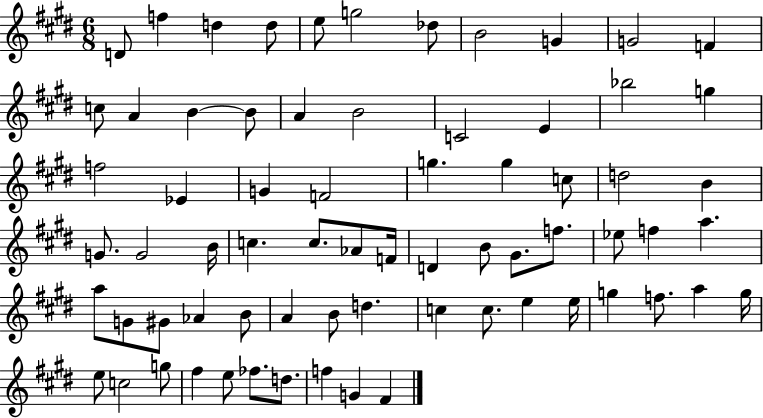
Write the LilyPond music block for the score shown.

{
  \clef treble
  \numericTimeSignature
  \time 6/8
  \key e \major
  d'8 f''4 d''4 d''8 | e''8 g''2 des''8 | b'2 g'4 | g'2 f'4 | \break c''8 a'4 b'4~ b'8 | a'4 b'2 | c'2 e'4 | bes''2 g''4 | \break f''2 ees'4 | g'4 f'2 | g''4. g''4 c''8 | d''2 b'4 | \break g'8. g'2 b'16 | c''4. c''8. aes'8 f'16 | d'4 b'8 gis'8. f''8. | ees''8 f''4 a''4. | \break a''8 g'8 gis'8 aes'4 b'8 | a'4 b'8 d''4. | c''4 c''8. e''4 e''16 | g''4 f''8. a''4 g''16 | \break e''8 c''2 g''8 | fis''4 e''8 fes''8. d''8. | f''4 g'4 fis'4 | \bar "|."
}